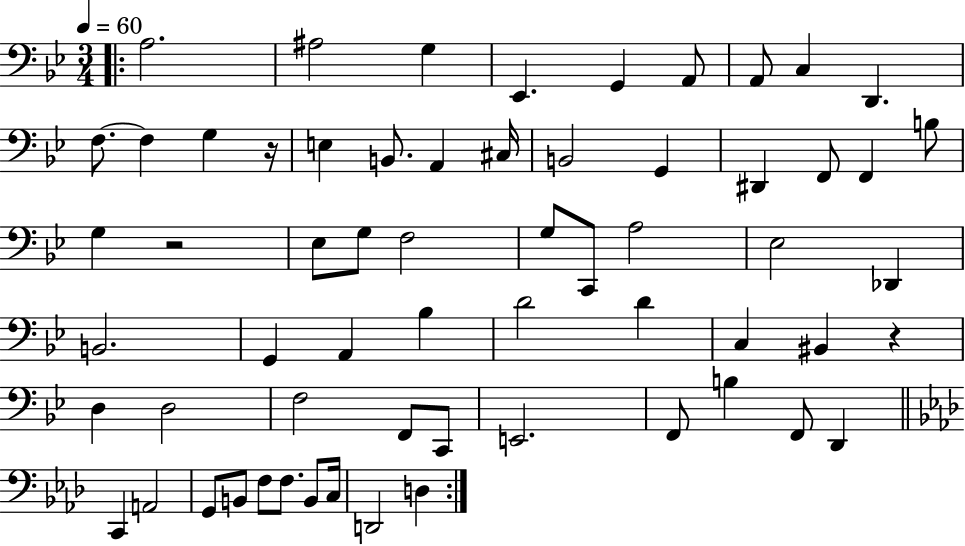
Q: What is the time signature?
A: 3/4